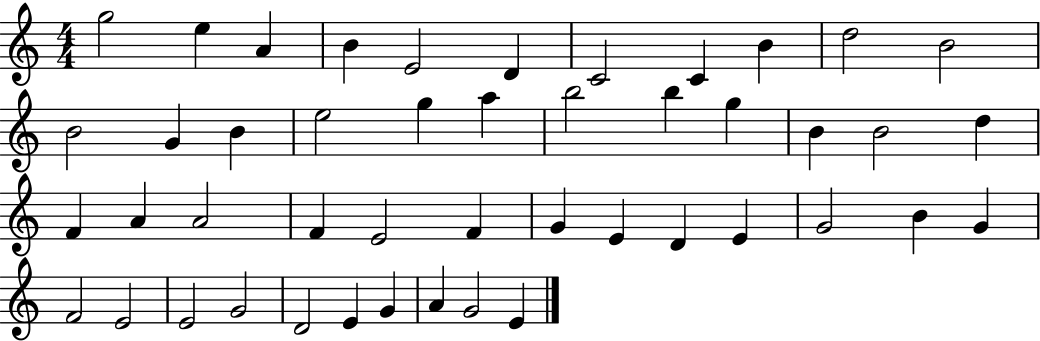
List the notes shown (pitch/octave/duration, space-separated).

G5/h E5/q A4/q B4/q E4/h D4/q C4/h C4/q B4/q D5/h B4/h B4/h G4/q B4/q E5/h G5/q A5/q B5/h B5/q G5/q B4/q B4/h D5/q F4/q A4/q A4/h F4/q E4/h F4/q G4/q E4/q D4/q E4/q G4/h B4/q G4/q F4/h E4/h E4/h G4/h D4/h E4/q G4/q A4/q G4/h E4/q